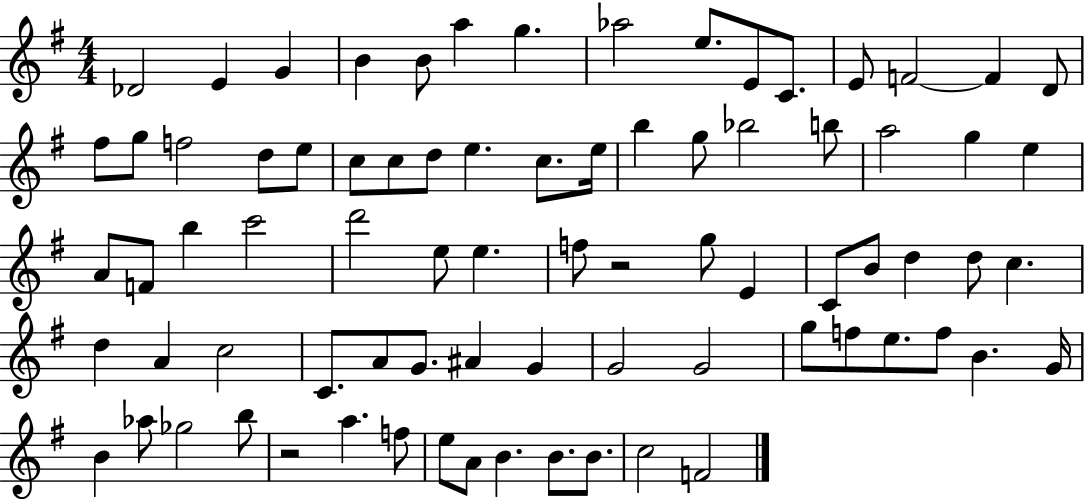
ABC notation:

X:1
T:
M:4/4
L:1/8
K:G
_D4 E2 G2 | B2 B a2 g3 | _a4 e3/2 E C3/2 | E =F4- =F2 D |
f g =f4 d e | c c d e3 c3/2 e/2 | b2 g _b4 =b | a4 g2 e2 |
A =F b2 c'4 | d'4 e e3 | =f z4 g E2 | C B d2 d c3 |
d2 A2 c4 | C3/2 A G3/2 ^A2 G2 | G4 G4 | g =f e3/2 =f B3 G/2 |
B2 _a _g4 b | z4 a3 =f | e A B3 B3/2 B3/2 | c4 =F4 |]